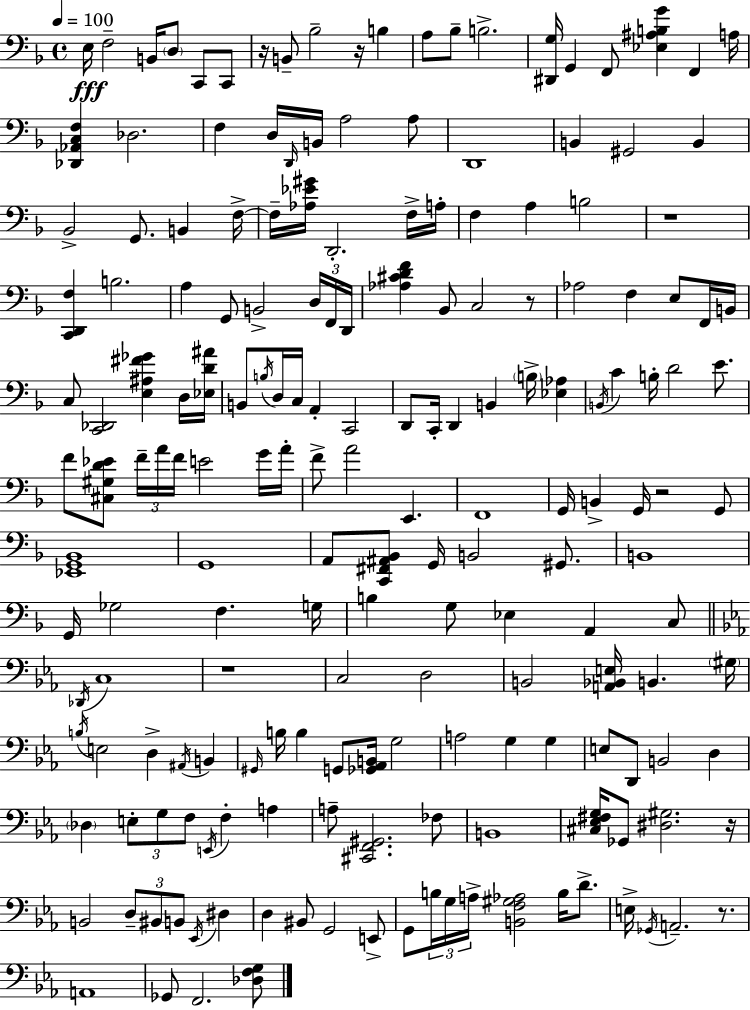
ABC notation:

X:1
T:
M:C
L:1/8
Q:1/4=100
K:F clef=bass
!fff!E,/2 !tenuto!F,4 =B,,/2 D, C,, C,, | z/2 !tenuto!=B,, !tenuto!_B,4 z/2 =B,2 | A, !tenuto!B, !accent!=B,6 | [^D,,G,]/2 G,,2 F,, [_E,^A,=B,G]2 F,,2 =A,/2 |
[_D,,_A,,C,F,]2 _D,6 | F,2 D,/2 {D,,/2} =B,,/2 A,4 A, | D,,8 | =B,,2 ^G,,4 =B,,2 |
!accent!B,,4 G,,3/2 =B,,2 !accent!F,/2- | !tenuto!F,/2 [_A,_E^G]/2 .D,,6 !accent!F,/2 .=A,/2 | F,2 A,2 =B,4 | z8 |
[C,,D,,F,]2 =B,6 | A,2 G,, !accent!=B,,4 (3D,/2 F,,/2 D,,/2 | [_A,^CDF]2 B,, =C,4 z | _A,4 F,2 E, F,,/2 =B,,/2 |
C, [C,,_D,,]4 [E,^A,^F_G]2 =D,/2 [_E,=D^A]/2 | =B,, {/=B,/2} D,/2 C,/2 .A,,2 C,,4 | D,, .C,,/2 D,,2 =B,,2 !accent!=B,/2 [_E,_A,]2 | {/=B,,/2} C2 .=B,/2 D4 E3/2 |
F [^C,^G,D_E] (3!tenuto!F/2 A/2 F/2 =E4 =G/2 .A/2 | !accent!F A4 E,,3 | F,,8 | G,,/2 !accent!=B,,2 G,,/2 z4 G,, |
[_E,,G,,B,,]8 | G,,8 | A,, [C,,^F,,^A,,B,,] G,,/2 =B,,4 ^G,,3/2 | =B,,8 |
G,,/2 _G,4 F,3 =G,/2 | =B,2 G, _E,2 A,,2 C, ||
K:Eb clef=bass
{/_D,,/2} C,8 | z8 | C,4 D,4 | =B,,4 [=A,,_B,,=E,]/2 =B,,3 ^G,/2 |
{/=B,/2} =E,4 !accent!D,2 {/^A,,/2} =B,,2 | {^G,,/2} =B,/2 =B,2 =G,, [_G,,A,,=B,,]/2 =G,4 | =A,4 G,2 G,2 | =E, D,, =B,,4 D,2 |
_D,2 (3.=E, G, F, {/=E,,/2} .F,2 =A,2 | !tenuto!=A, [^C,,F,,^G,,]6 _F, | =B,,8 | [^C,E,^F,G,]/2 _G,, [^D,^G,]6 z/2 |
=B,,4 (3!tenuto!D, ^B,, =B,, {/E,,/2} ^D,2 | D,2 ^B,, G,,4 !accent!=E,, | G,, (3=B,/2 G,/2 !accent!=A,/2 [=B,,F,^G,_A,]4 =B,/2 !accent!D3/2 | !accent!=E,/2 {/_G,,/2} !tenuto!=A,,6 z3/2 |
=A,,8 | _G,, F,,6 [_D,F,=G,] |]